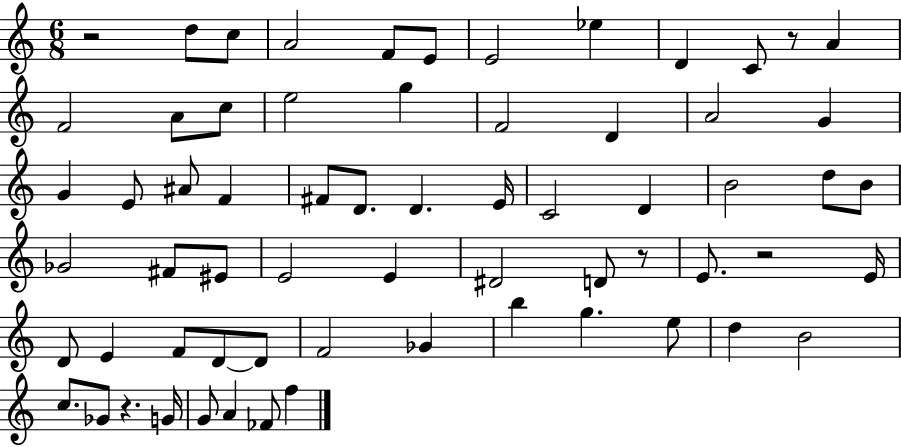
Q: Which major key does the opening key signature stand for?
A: C major